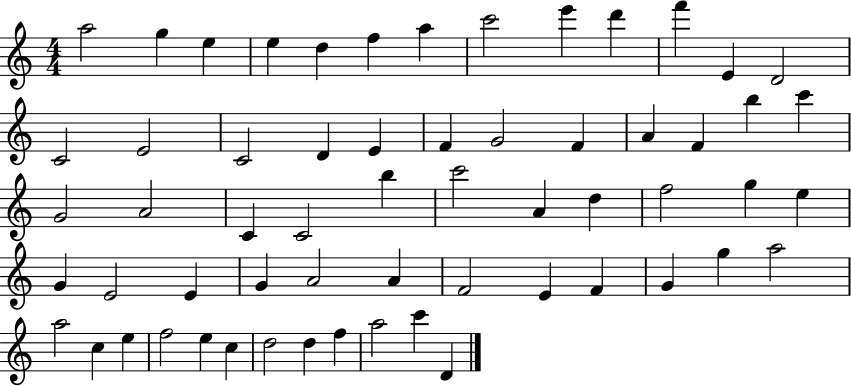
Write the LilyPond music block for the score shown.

{
  \clef treble
  \numericTimeSignature
  \time 4/4
  \key c \major
  a''2 g''4 e''4 | e''4 d''4 f''4 a''4 | c'''2 e'''4 d'''4 | f'''4 e'4 d'2 | \break c'2 e'2 | c'2 d'4 e'4 | f'4 g'2 f'4 | a'4 f'4 b''4 c'''4 | \break g'2 a'2 | c'4 c'2 b''4 | c'''2 a'4 d''4 | f''2 g''4 e''4 | \break g'4 e'2 e'4 | g'4 a'2 a'4 | f'2 e'4 f'4 | g'4 g''4 a''2 | \break a''2 c''4 e''4 | f''2 e''4 c''4 | d''2 d''4 f''4 | a''2 c'''4 d'4 | \break \bar "|."
}